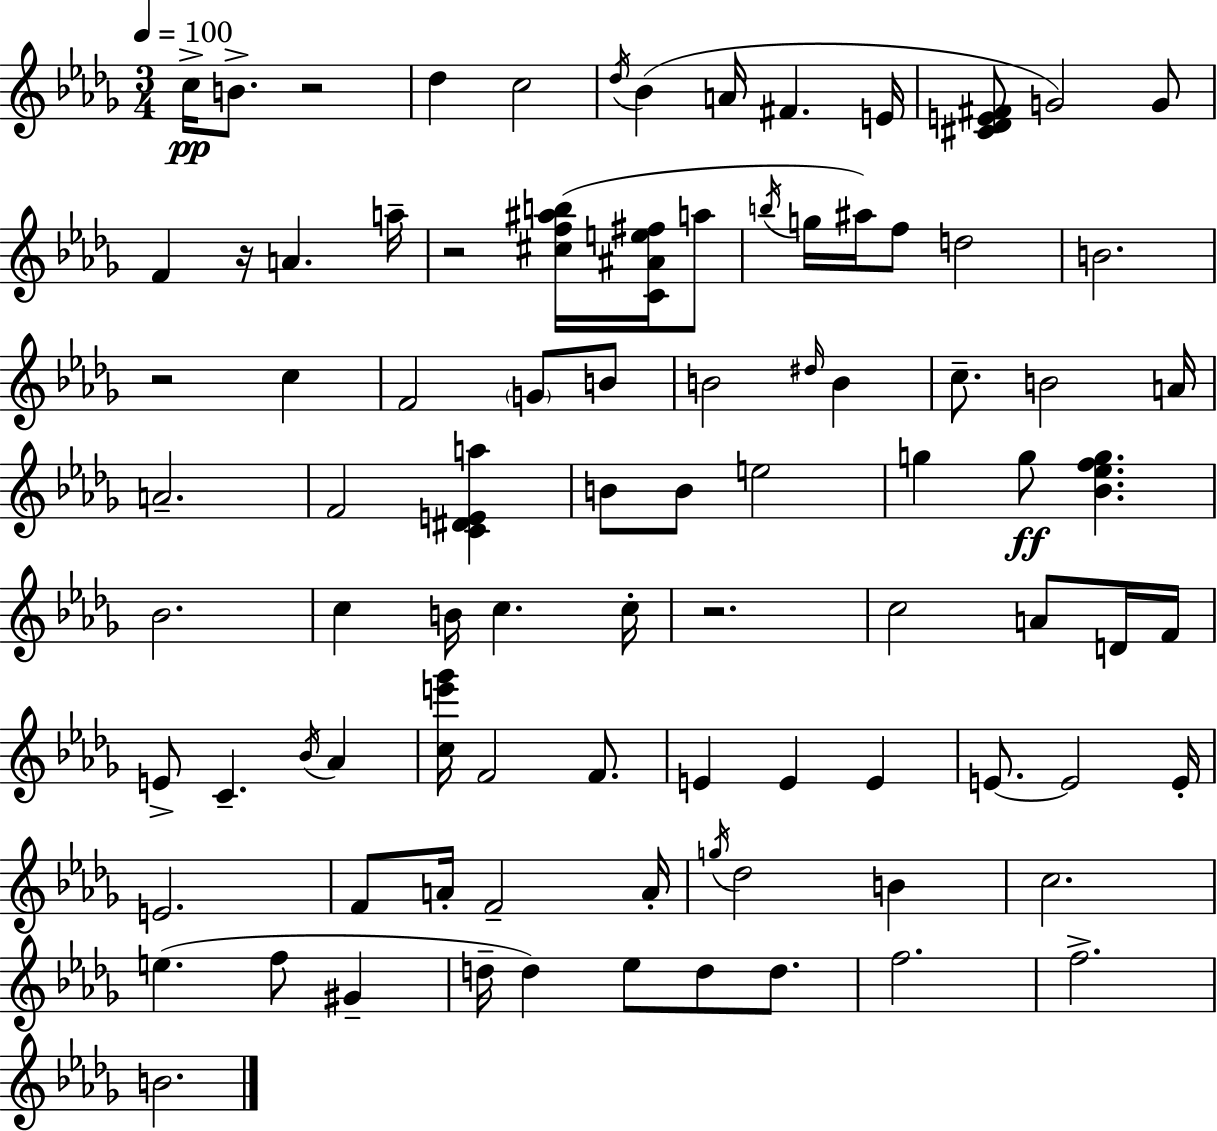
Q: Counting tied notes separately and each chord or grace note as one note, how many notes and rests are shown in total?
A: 90